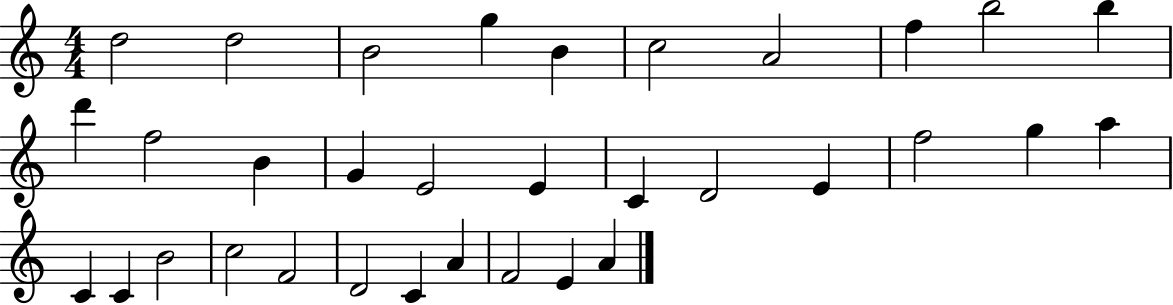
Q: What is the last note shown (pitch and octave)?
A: A4